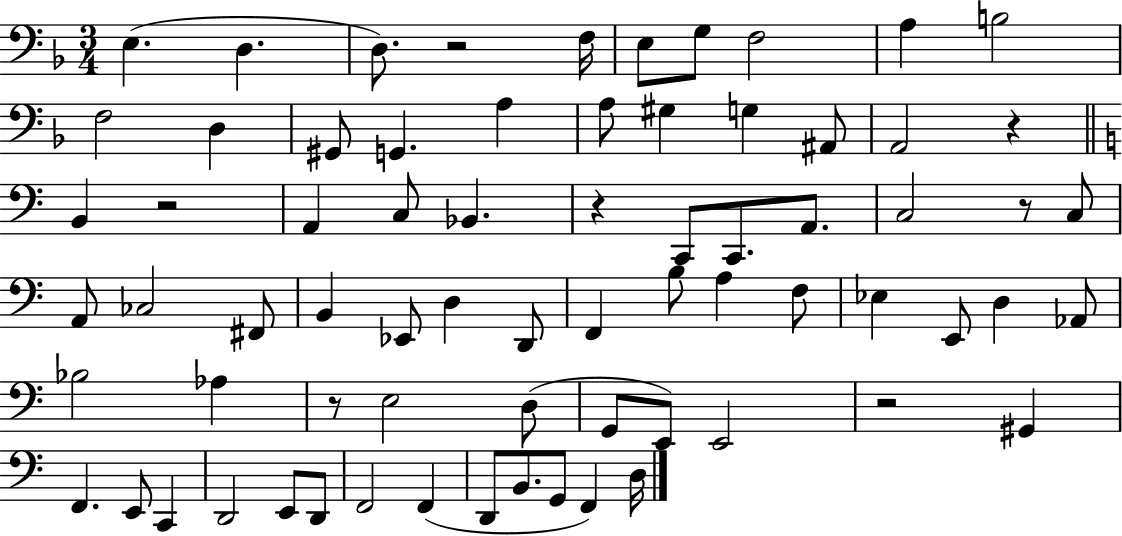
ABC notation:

X:1
T:
M:3/4
L:1/8
K:F clef=bass
(E,3 D,3 | D,3/2) z4 F,/2 | E, G, F,4 | A,2 =B,4 |
F,4 D,2 | ^G,, =G,,3 A,2 | A, ^G,2 =G,2 ^A,, | A,,4 z2 ||
K:C clef=bass
B,,2 z4 | A,,2 C, _B,,3 | z2 C,, C,,3/2 A,,3/2 | C,4 z C, |
A,, _C,4 ^F,, | B,,2 _E,, D,2 D,, | F,,2 B, A,2 F, | _E,2 =E,, D,2 _A,, |
_B,4 _A,2 | z E,4 (D, | G,, E,,) E,,4 | z4 ^G,,2 |
F,,3 E,, C,,2 | D,,4 E,, D,, | F,,4 (F,,2 | D,, B,,3/2 G,, F,,2) D,/2 |]